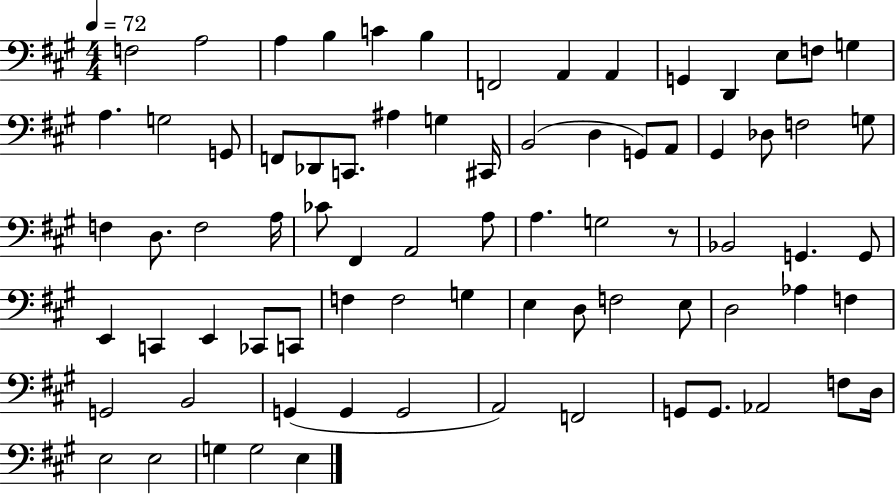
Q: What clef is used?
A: bass